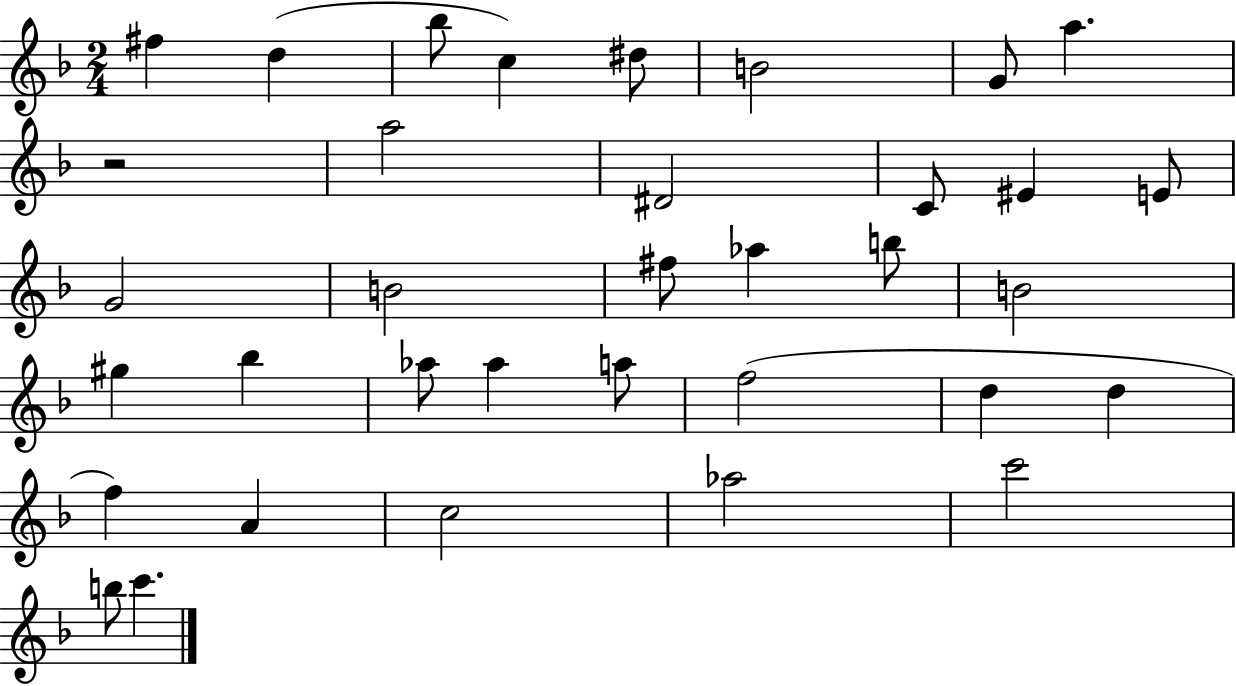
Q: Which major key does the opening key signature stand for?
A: F major